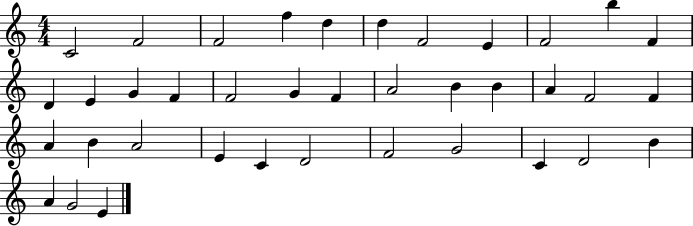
C4/h F4/h F4/h F5/q D5/q D5/q F4/h E4/q F4/h B5/q F4/q D4/q E4/q G4/q F4/q F4/h G4/q F4/q A4/h B4/q B4/q A4/q F4/h F4/q A4/q B4/q A4/h E4/q C4/q D4/h F4/h G4/h C4/q D4/h B4/q A4/q G4/h E4/q